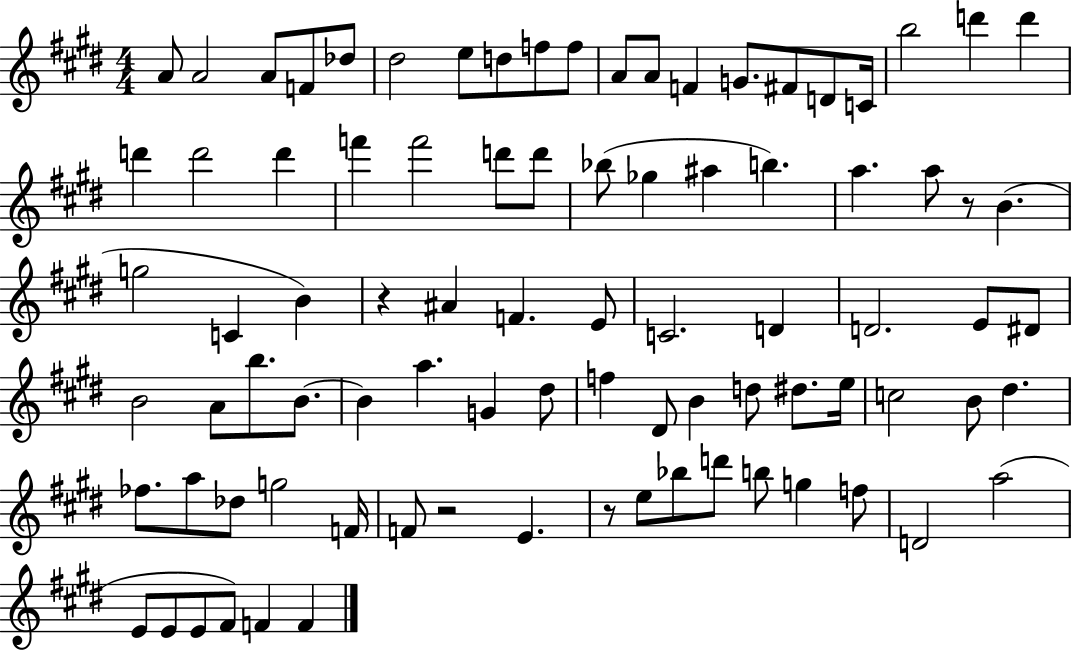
{
  \clef treble
  \numericTimeSignature
  \time 4/4
  \key e \major
  a'8 a'2 a'8 f'8 des''8 | dis''2 e''8 d''8 f''8 f''8 | a'8 a'8 f'4 g'8. fis'8 d'8 c'16 | b''2 d'''4 d'''4 | \break d'''4 d'''2 d'''4 | f'''4 f'''2 d'''8 d'''8 | bes''8( ges''4 ais''4 b''4.) | a''4. a''8 r8 b'4.( | \break g''2 c'4 b'4) | r4 ais'4 f'4. e'8 | c'2. d'4 | d'2. e'8 dis'8 | \break b'2 a'8 b''8. b'8.~ | b'4 a''4. g'4 dis''8 | f''4 dis'8 b'4 d''8 dis''8. e''16 | c''2 b'8 dis''4. | \break fes''8. a''8 des''8 g''2 f'16 | f'8 r2 e'4. | r8 e''8 bes''8 d'''8 b''8 g''4 f''8 | d'2 a''2( | \break e'8 e'8 e'8 fis'8) f'4 f'4 | \bar "|."
}